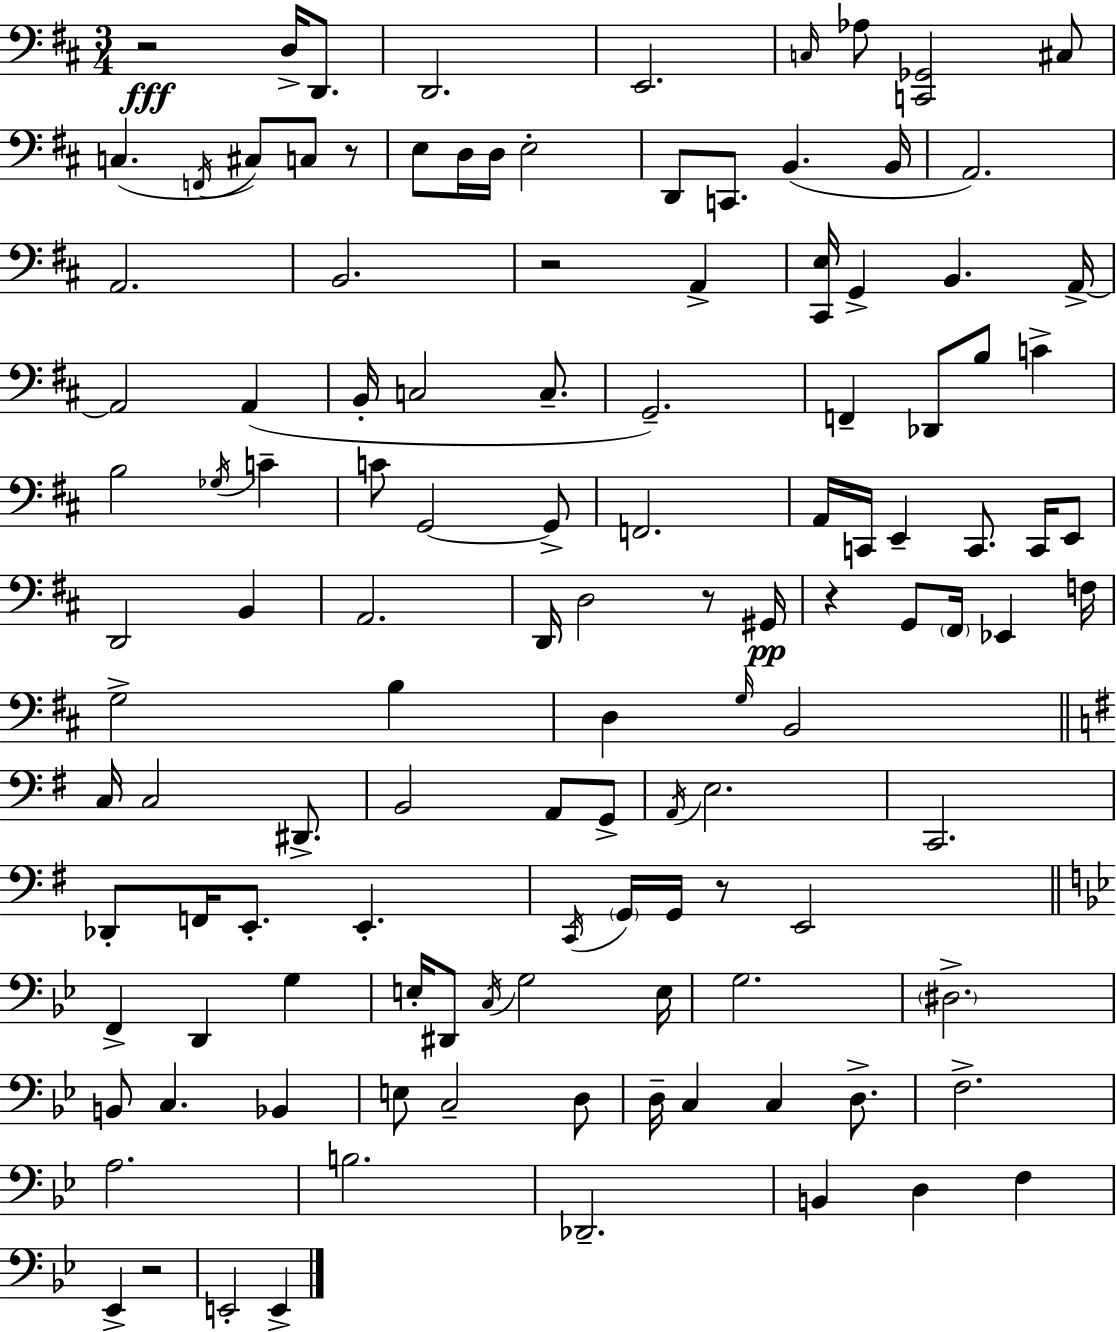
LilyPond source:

{
  \clef bass
  \numericTimeSignature
  \time 3/4
  \key d \major
  r2\fff d16-> d,8. | d,2. | e,2. | \grace { c16 } aes8 <c, ges,>2 cis8 | \break c4.( \acciaccatura { f,16 } cis8) c8 r8 | e8 d16 d16 e2-. | d,8 c,8. b,4.( b,16 | a,2.) | \break a,2. | b,2. | r2 a,4-> | <cis, e>16 g,4-> b,4. a,16->~ | \break a,2 a,4( | b,16-. c2 c8.-- | g,2.--) | f,4-- des,8 b8 c'4-> | \break b2 \acciaccatura { ges16 } c'4-- | c'8 g,2~ g,8-> | f,2. | a,16 c,16 e,4-- c,8. c,16 e,8 | \break d,2 b,4 | a,2. | d,16 d2 r8 gis,16\pp | r4 g,8 \parenthesize fis,16 ees,4 f16 | \break g2-> b4 | d4 \grace { g16 } b,2 | \bar "||" \break \key e \minor c16 c2 dis,8.-> | b,2 a,8 g,8-> | \acciaccatura { a,16 } e2. | c,2. | \break des,8-. f,16 e,8.-. e,4.-. | \acciaccatura { c,16 } \parenthesize g,16 g,16 r8 e,2 | \bar "||" \break \key bes \major f,4-> d,4 g4 | e16-. dis,8 \acciaccatura { c16 } g2 e16 | g2. | \parenthesize dis2.-> | \break b,8 c4. bes,4 | e8 c2-- d8 | d16-- c4 c4 d8.-> | f2.-> | \break a2. | b2. | des,2.-- | b,4 d4 f4 | \break ees,4-> r2 | e,2-. e,4-> | \bar "|."
}